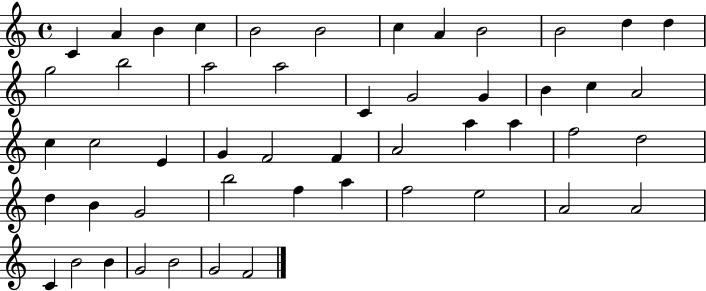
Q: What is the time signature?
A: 4/4